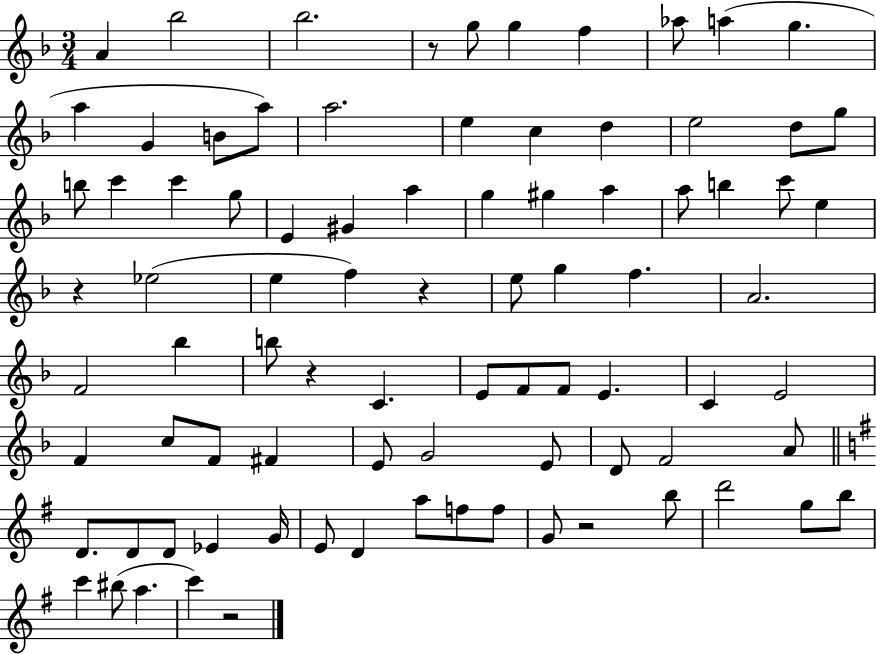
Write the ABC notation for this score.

X:1
T:
M:3/4
L:1/8
K:F
A2 b4 | b6 | z g g2 f2 | _a (=a2 g3 |
a2 G2 =B a) | a6 | e2 c2 d2 | e4 d g |
=b c'2 c'2 g | E2 ^G2 a2 | g2 ^g2 a2 | a =b2 c' e2 |
z2 (_e4 | e2 f2) z2 | e g2 f3 | A6 |
F4 b2 | =b z2 C3 | E F F E3 | C2 E4 |
F2 c F ^F2 | E G4 E | D F4 A ||
K:Em
D3/2 D D _E2 G/2 | E D2 a =f =f | G z4 b | d'4 g b |
c'2 (^b a3 | c'2) z4 |]